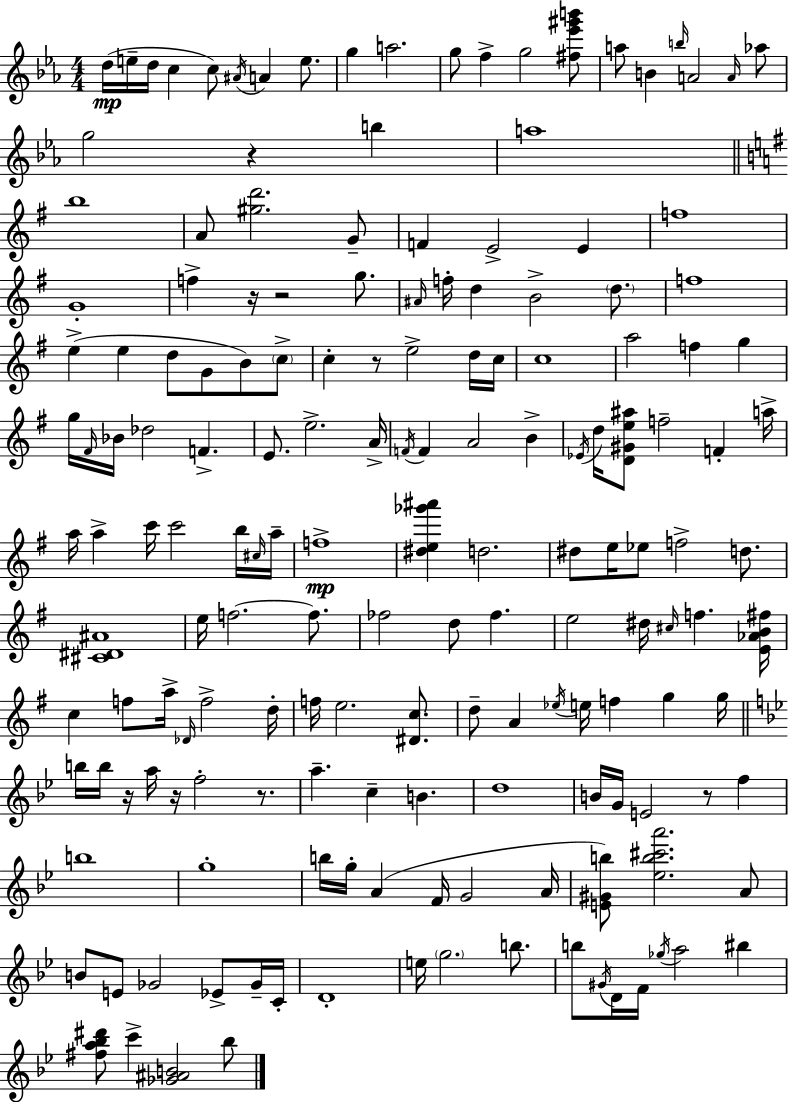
D5/s E5/s D5/s C5/q C5/e {A#4/s} A4/q E5/e. G5/q A5/h. G5/e F5/q G5/h [F#5,Eb6,G#6,B6]/e A5/e B4/q {B5/s} A4/h {A4/s} Ab5/e G5/h R/q B5/q A5/w B5/w A4/e [G#5,D6]/h. G4/e F4/q E4/h E4/q F5/w G4/w F5/q R/s R/h G5/e. {A#4/s} F5/s D5/q B4/h D5/e. F5/w E5/q E5/q D5/e G4/e B4/e C5/e C5/q R/e E5/h D5/s C5/s C5/w A5/h F5/q G5/q G5/s {F#4/s} Bb4/s Db5/h F4/q. E4/e. E5/h. A4/s {F4/s} F4/q A4/h B4/q {Eb4/s} D5/s [D4,G#4,E5,A#5]/e F5/h F4/q A5/s A5/s A5/q C6/s C6/h B5/s {C#5/s} A5/s F5/w [D#5,E5,Gb6,A#6]/q D5/h. D#5/e E5/s Eb5/e F5/h D5/e. [C#4,D#4,A#4]/w E5/s F5/h. F5/e. Fb5/h D5/e Fb5/q. E5/h D#5/s {C#5/s} F5/q. [E4,Ab4,B4,F#5]/s C5/q F5/e A5/s {Db4/s} F5/h D5/s F5/s E5/h. [D#4,C5]/e. D5/e A4/q {Eb5/s} E5/s F5/q G5/q G5/s B5/s B5/s R/s A5/s R/s F5/h R/e. A5/q. C5/q B4/q. D5/w B4/s G4/s E4/h R/e F5/q B5/w G5/w B5/s G5/s A4/q F4/s G4/h A4/s [E4,G#4,B5]/e [Eb5,B5,C#6,A6]/h. A4/e B4/e E4/e Gb4/h Eb4/e Gb4/s C4/s D4/w E5/s G5/h. B5/e. B5/e {G#4/s} D4/s F4/s {Gb5/s} A5/h B#5/q [F#5,A5,Bb5,D#6]/e C6/q [Gb4,A#4,B4]/h Bb5/e